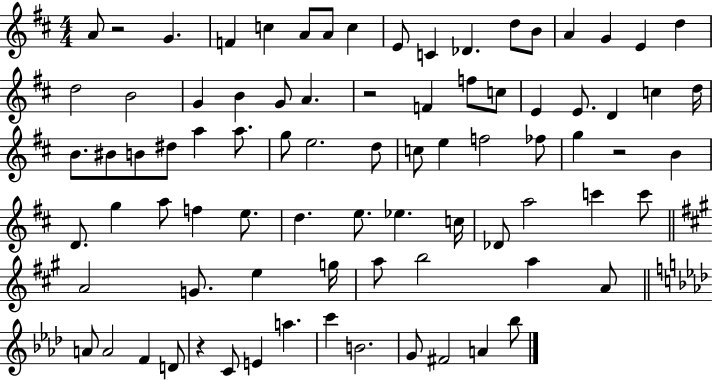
A4/e R/h G4/q. F4/q C5/q A4/e A4/e C5/q E4/e C4/q Db4/q. D5/e B4/e A4/q G4/q E4/q D5/q D5/h B4/h G4/q B4/q G4/e A4/q. R/h F4/q F5/e C5/e E4/q E4/e. D4/q C5/q D5/s B4/e. B#4/e B4/e D#5/e A5/q A5/e. G5/e E5/h. D5/e C5/e E5/q F5/h Fb5/e G5/q R/h B4/q D4/e. G5/q A5/e F5/q E5/e. D5/q. E5/e. Eb5/q. C5/s Db4/e A5/h C6/q C6/e A4/h G4/e. E5/q G5/s A5/e B5/h A5/q A4/e A4/e A4/h F4/q D4/e R/q C4/e E4/q A5/q. C6/q B4/h. G4/e F#4/h A4/q Bb5/e